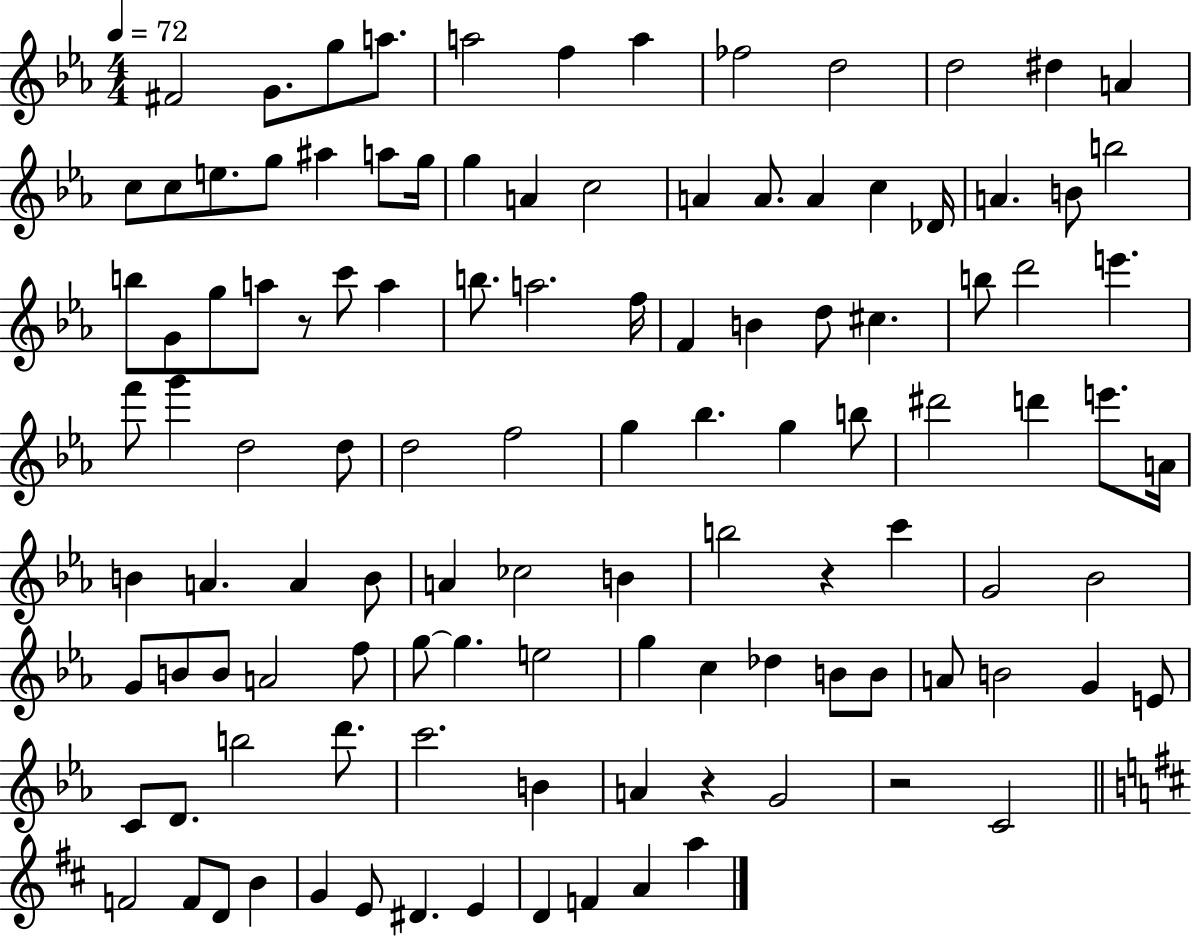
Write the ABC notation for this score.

X:1
T:
M:4/4
L:1/8
Q:1/4=72
K:Eb
^F4 G3/2 g =a3/2 | =a4 f2 =a2 | _f4 d4 | d4 ^d2 =A2 |
c c =e3/2 g ^a2 =a g/2 | g2 =A2 c4 | =A2 =A3/2 =A2 c2 _D/2 | =A3 =B =b4 |
=b G g =a z c' =a2 | =b3/2 =a6 f/2 | F2 =B2 d ^c3 | =b d'4 =e'3 |
f' g'2 d4 d | d4 f4 | g2 b3 g2 =b | ^d'4 =d'2 =e'3/2 =A/2 |
=B2 =A3 =A2 =B | =A2 _c4 =B2 | =b4 z2 c'2 | G4 B4 |
G =B =B =A4 f | g- g3 =e4 | g2 c2 _d2 =B =B | =A =B4 G2 =E |
C D3/2 =b4 d'3/2 | c'6 =B2 | =A2 z2 G4 | z4 C4 ||
K:D
=F4 =F D B2 | G2 E ^D3 E2 | D2 =F2 A2 a2 |]